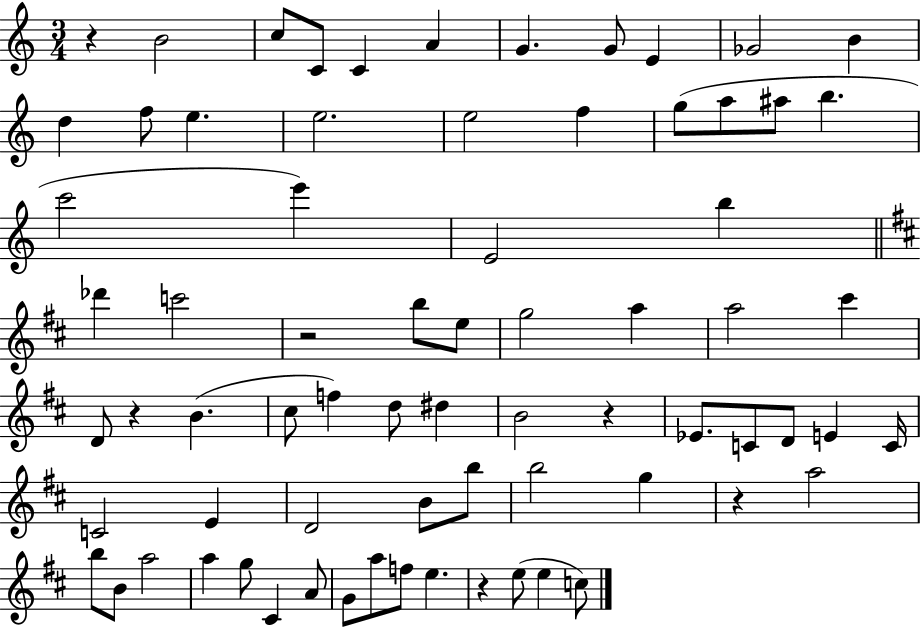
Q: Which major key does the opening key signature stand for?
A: C major